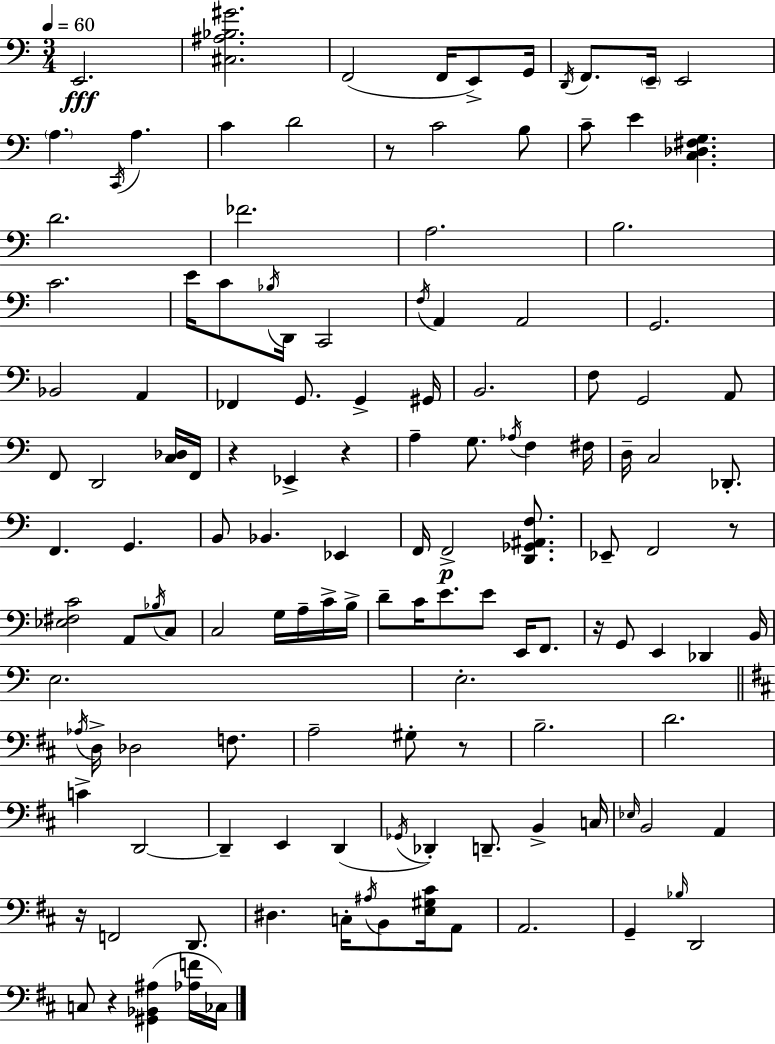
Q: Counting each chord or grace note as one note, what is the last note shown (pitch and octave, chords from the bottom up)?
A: Cb3